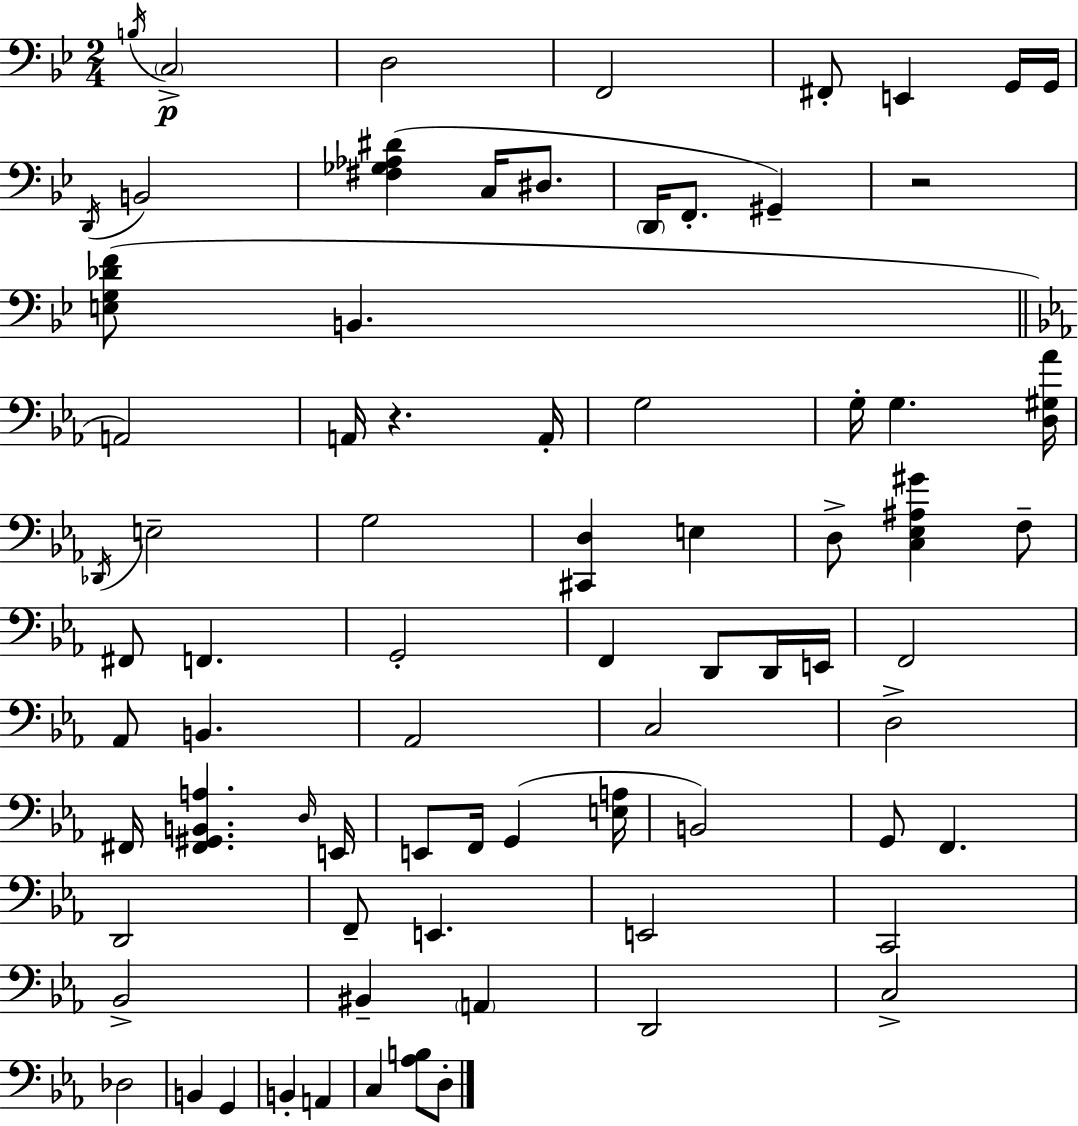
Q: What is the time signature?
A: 2/4